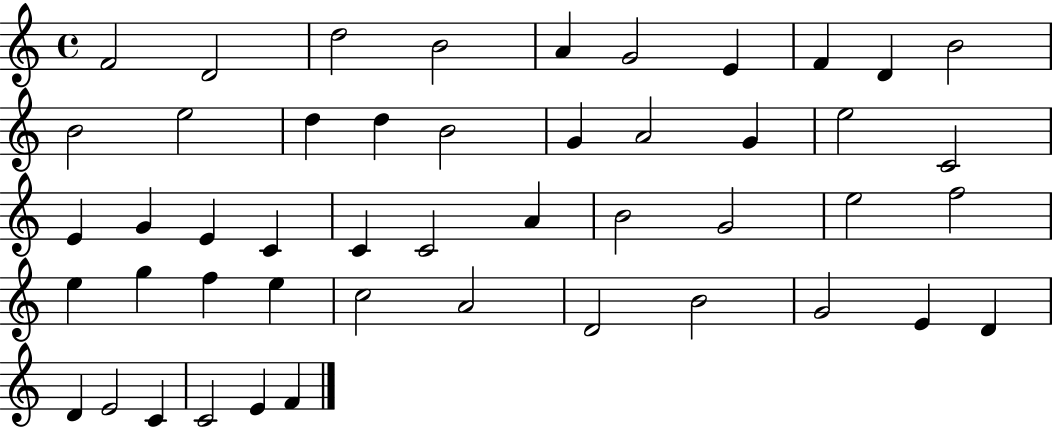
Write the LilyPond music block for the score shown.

{
  \clef treble
  \time 4/4
  \defaultTimeSignature
  \key c \major
  f'2 d'2 | d''2 b'2 | a'4 g'2 e'4 | f'4 d'4 b'2 | \break b'2 e''2 | d''4 d''4 b'2 | g'4 a'2 g'4 | e''2 c'2 | \break e'4 g'4 e'4 c'4 | c'4 c'2 a'4 | b'2 g'2 | e''2 f''2 | \break e''4 g''4 f''4 e''4 | c''2 a'2 | d'2 b'2 | g'2 e'4 d'4 | \break d'4 e'2 c'4 | c'2 e'4 f'4 | \bar "|."
}